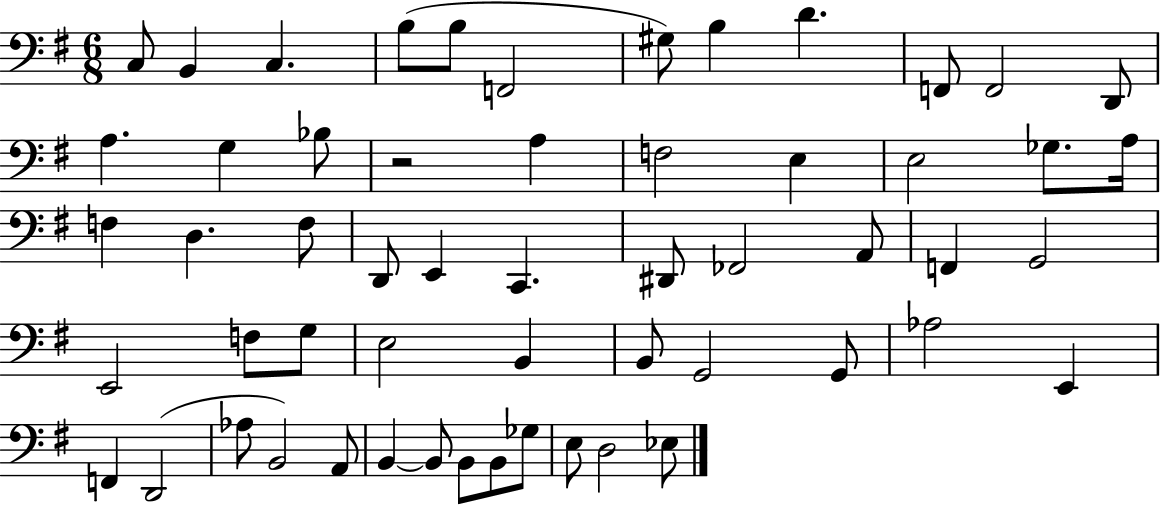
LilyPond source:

{
  \clef bass
  \numericTimeSignature
  \time 6/8
  \key g \major
  c8 b,4 c4. | b8( b8 f,2 | gis8) b4 d'4. | f,8 f,2 d,8 | \break a4. g4 bes8 | r2 a4 | f2 e4 | e2 ges8. a16 | \break f4 d4. f8 | d,8 e,4 c,4. | dis,8 fes,2 a,8 | f,4 g,2 | \break e,2 f8 g8 | e2 b,4 | b,8 g,2 g,8 | aes2 e,4 | \break f,4 d,2( | aes8 b,2) a,8 | b,4~ b,8 b,8 b,8 ges8 | e8 d2 ees8 | \break \bar "|."
}